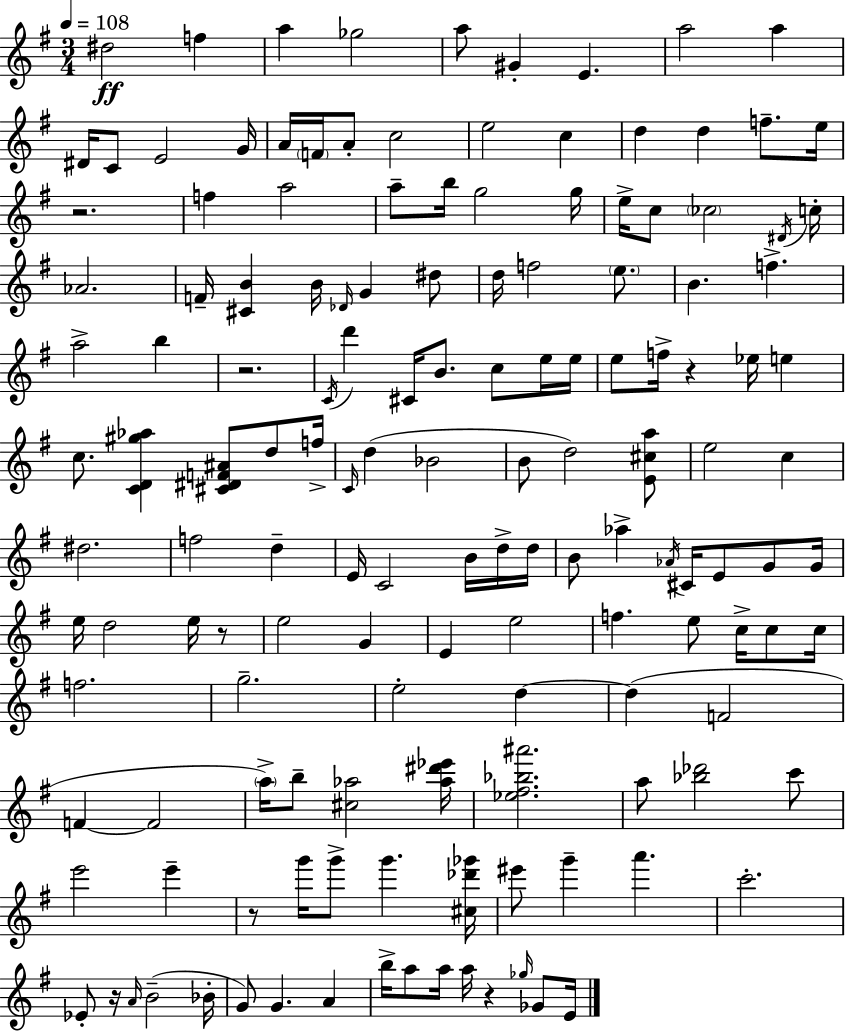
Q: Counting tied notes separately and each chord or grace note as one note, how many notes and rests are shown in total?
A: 146